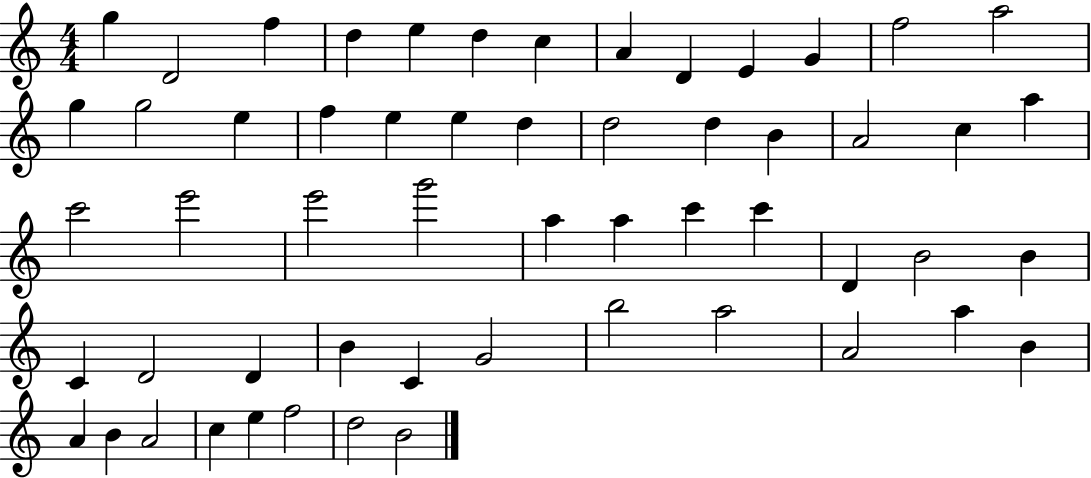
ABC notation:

X:1
T:
M:4/4
L:1/8
K:C
g2 D4 f2 | d2 e2 d2 c2 | A2 D2 E2 G2 | f4 a4 |
g2 g4 e2 | f2 e2 e2 d2 | d4 d2 B2 | A4 c2 a2 |
c'4 e'4 | e'4 g'4 | a2 a2 c'2 c'2 | D2 B4 B2 |
C2 D4 D2 | B2 C2 G4 | b4 a4 | A4 a2 B2 |
A2 B2 A4 | c2 e2 f4 | d4 B4 |]